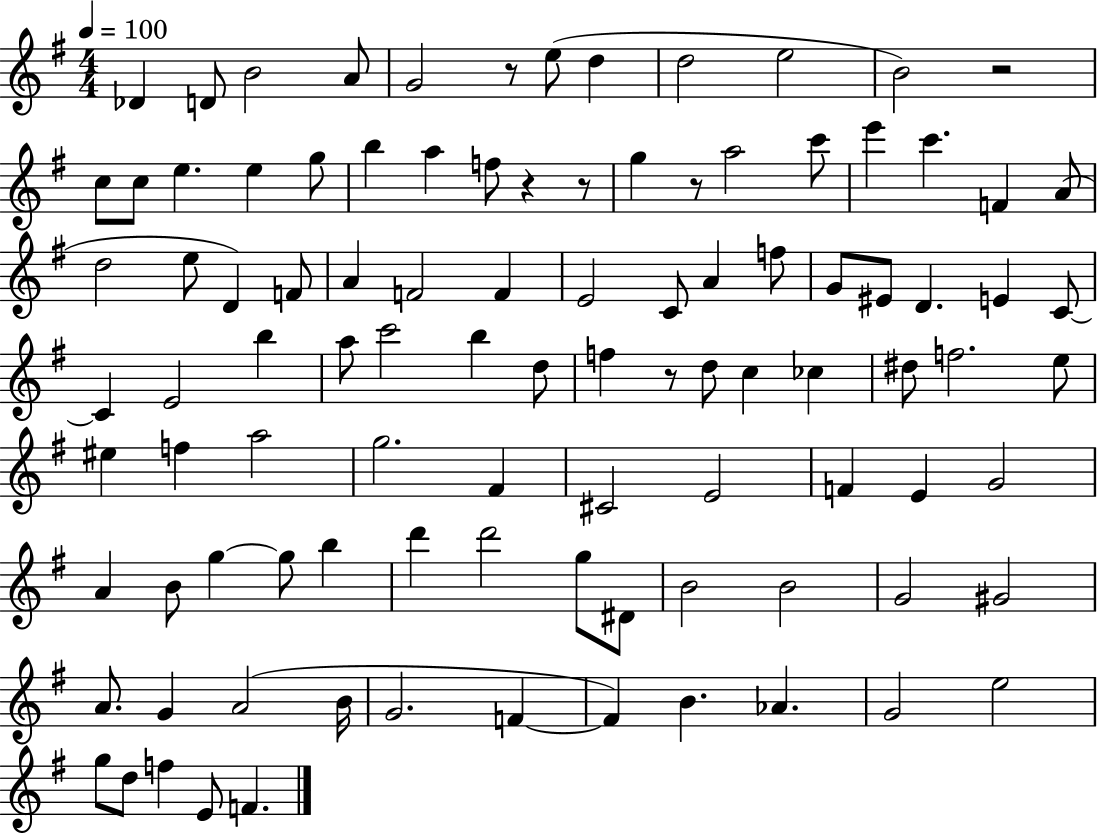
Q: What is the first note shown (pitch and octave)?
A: Db4